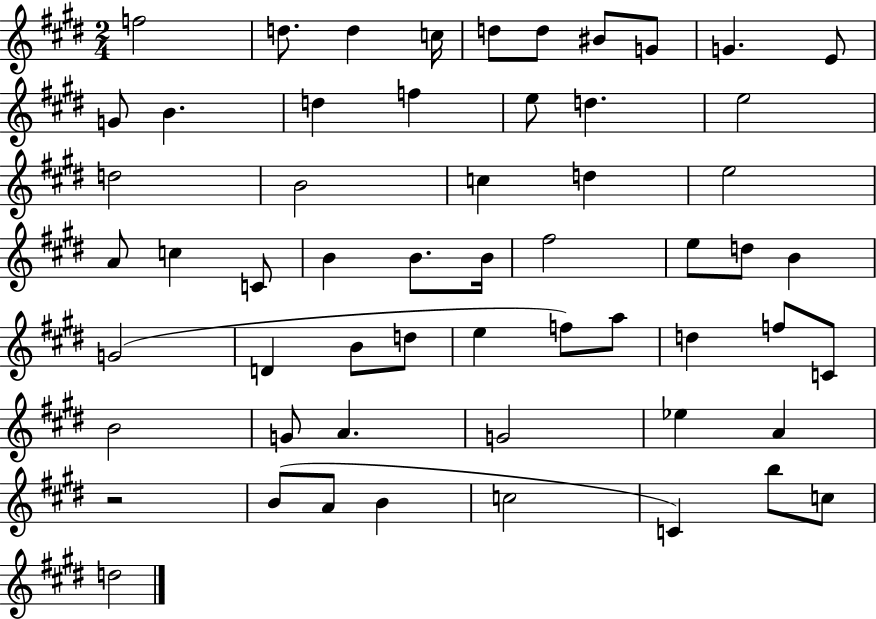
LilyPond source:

{
  \clef treble
  \numericTimeSignature
  \time 2/4
  \key e \major
  f''2 | d''8. d''4 c''16 | d''8 d''8 bis'8 g'8 | g'4. e'8 | \break g'8 b'4. | d''4 f''4 | e''8 d''4. | e''2 | \break d''2 | b'2 | c''4 d''4 | e''2 | \break a'8 c''4 c'8 | b'4 b'8. b'16 | fis''2 | e''8 d''8 b'4 | \break g'2( | d'4 b'8 d''8 | e''4 f''8) a''8 | d''4 f''8 c'8 | \break b'2 | g'8 a'4. | g'2 | ees''4 a'4 | \break r2 | b'8( a'8 b'4 | c''2 | c'4) b''8 c''8 | \break d''2 | \bar "|."
}